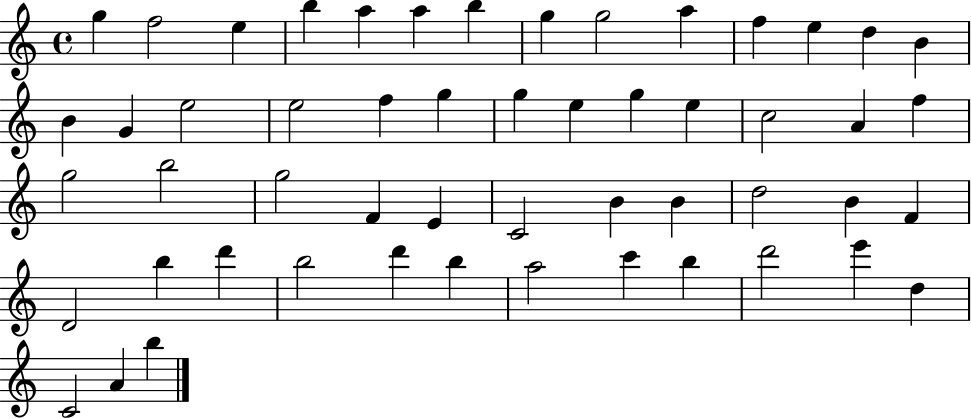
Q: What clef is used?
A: treble